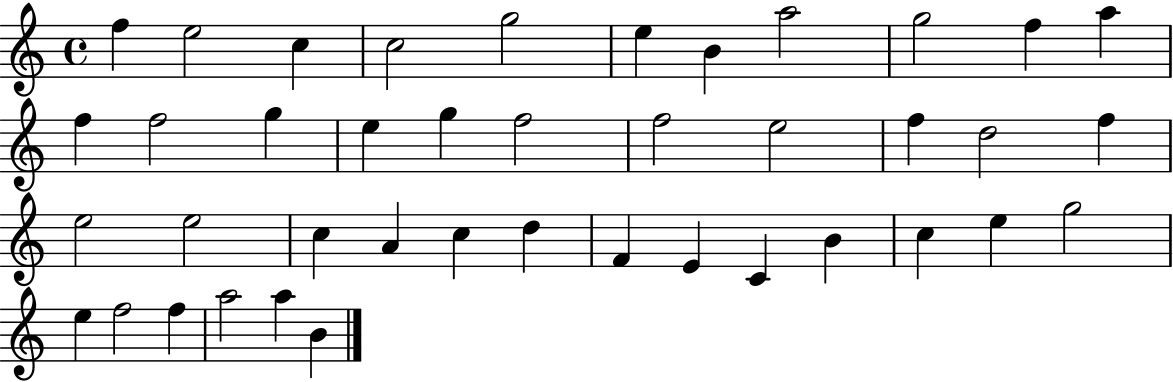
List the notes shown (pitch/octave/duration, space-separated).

F5/q E5/h C5/q C5/h G5/h E5/q B4/q A5/h G5/h F5/q A5/q F5/q F5/h G5/q E5/q G5/q F5/h F5/h E5/h F5/q D5/h F5/q E5/h E5/h C5/q A4/q C5/q D5/q F4/q E4/q C4/q B4/q C5/q E5/q G5/h E5/q F5/h F5/q A5/h A5/q B4/q